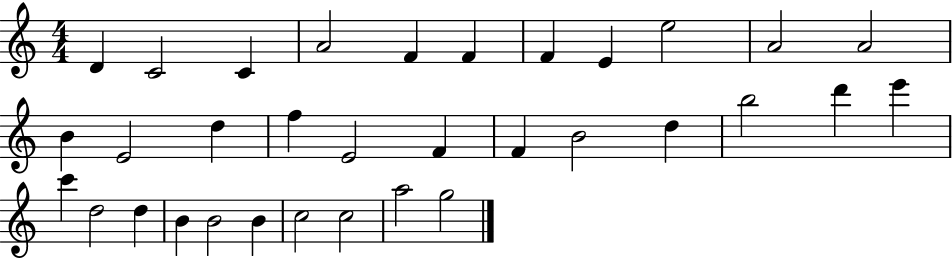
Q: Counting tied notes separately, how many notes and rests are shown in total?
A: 33